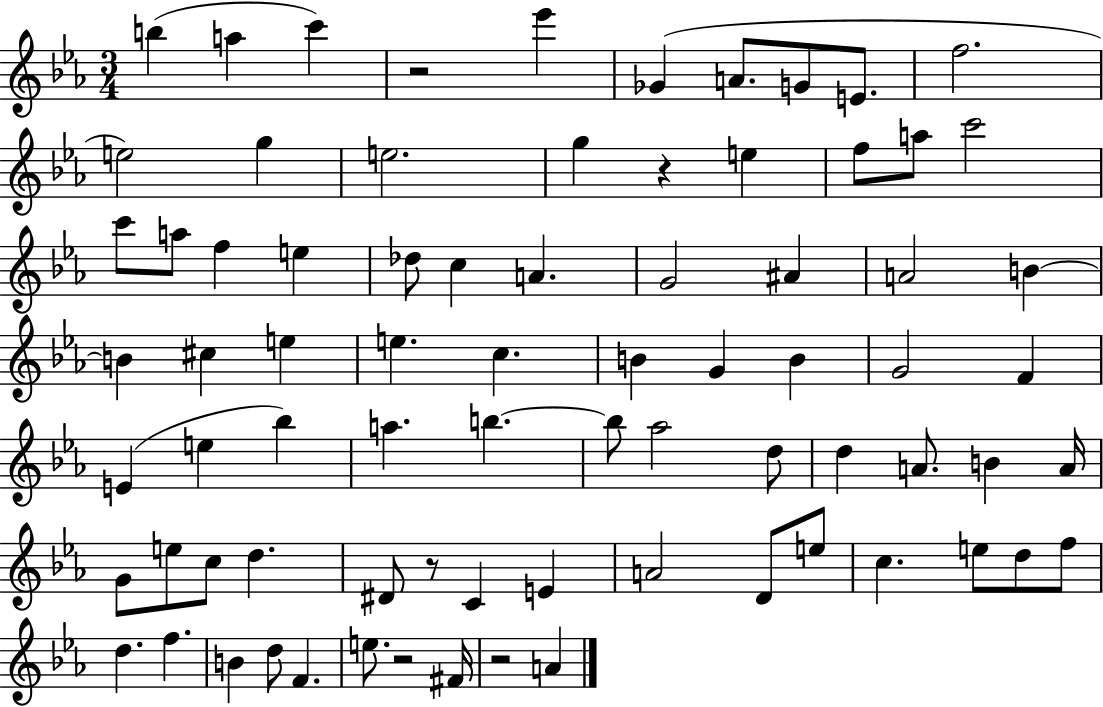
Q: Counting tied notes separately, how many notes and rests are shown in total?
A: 77